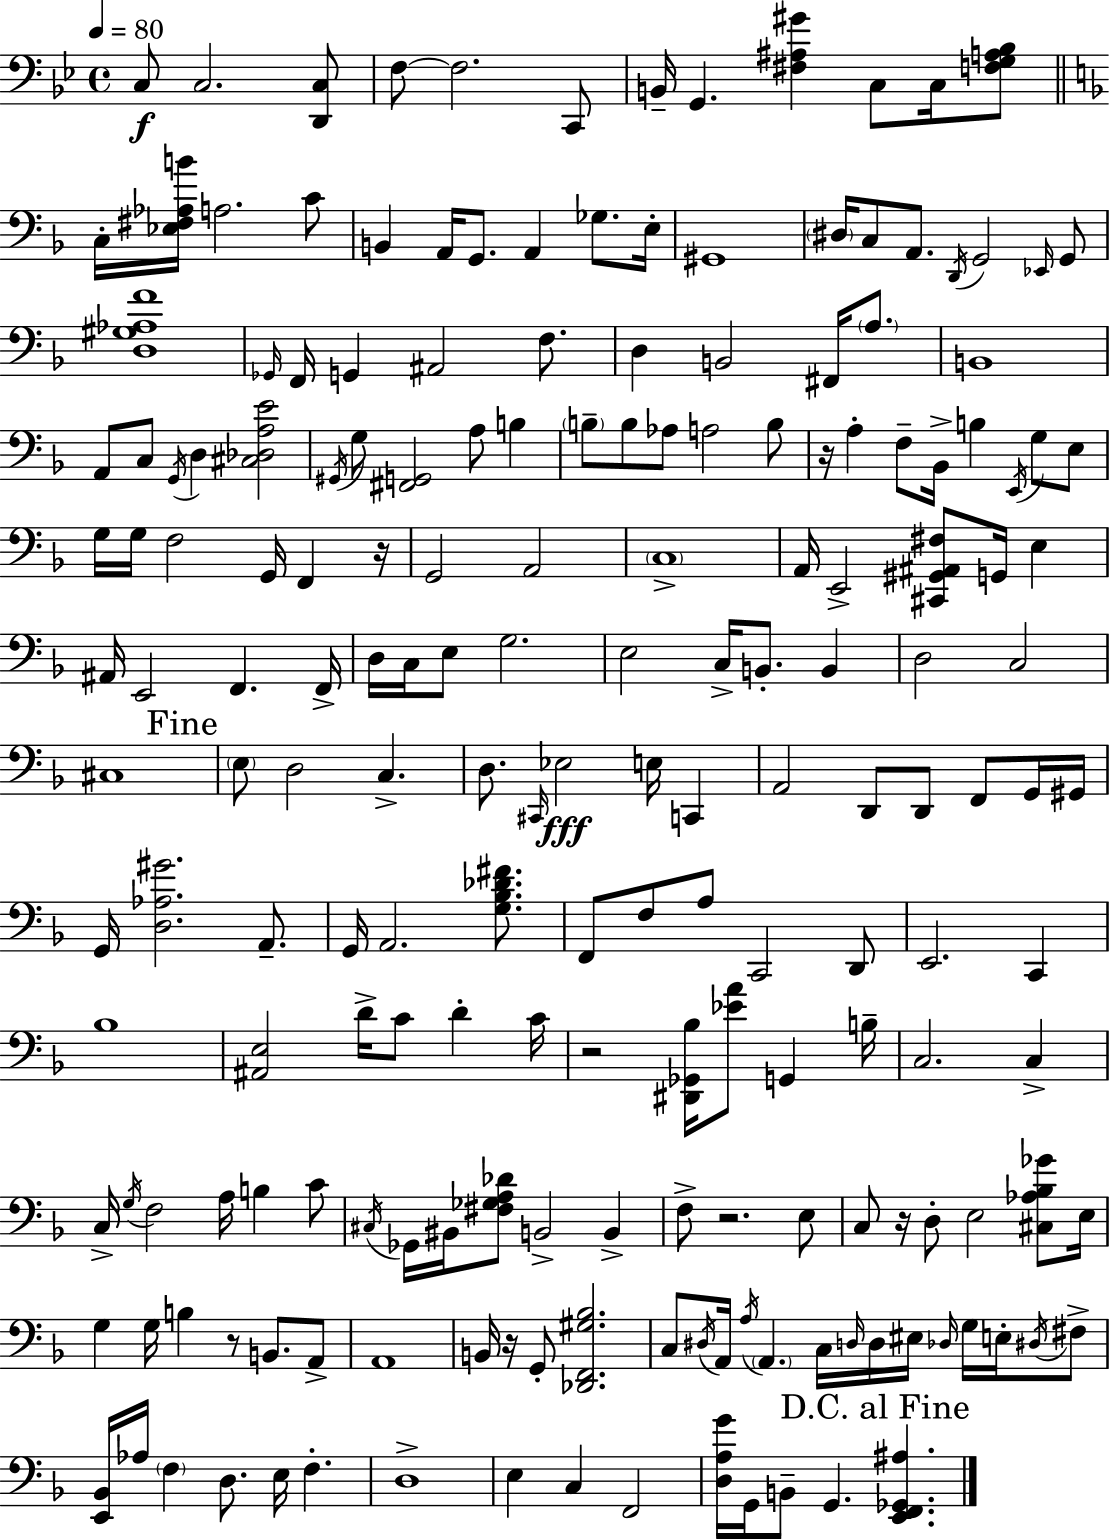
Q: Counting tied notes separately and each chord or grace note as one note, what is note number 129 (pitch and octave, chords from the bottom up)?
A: C3